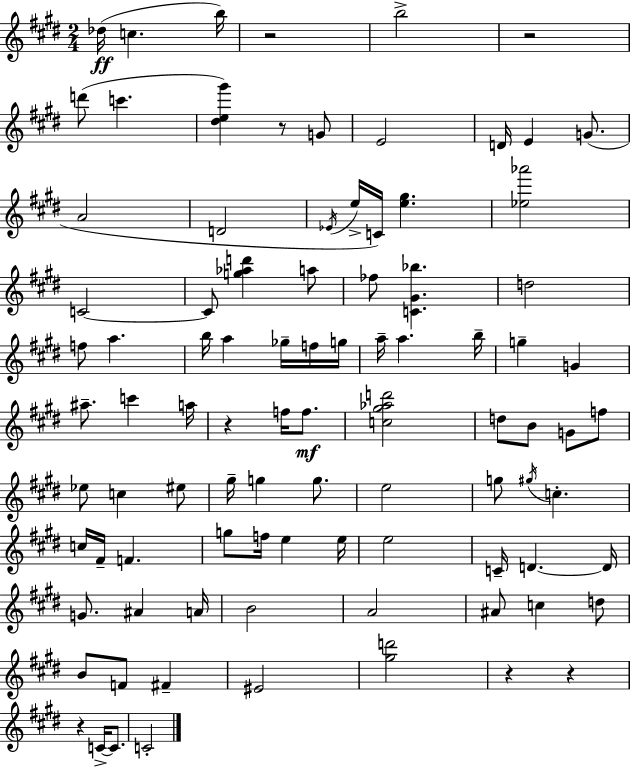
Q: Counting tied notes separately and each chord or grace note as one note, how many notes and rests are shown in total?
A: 92